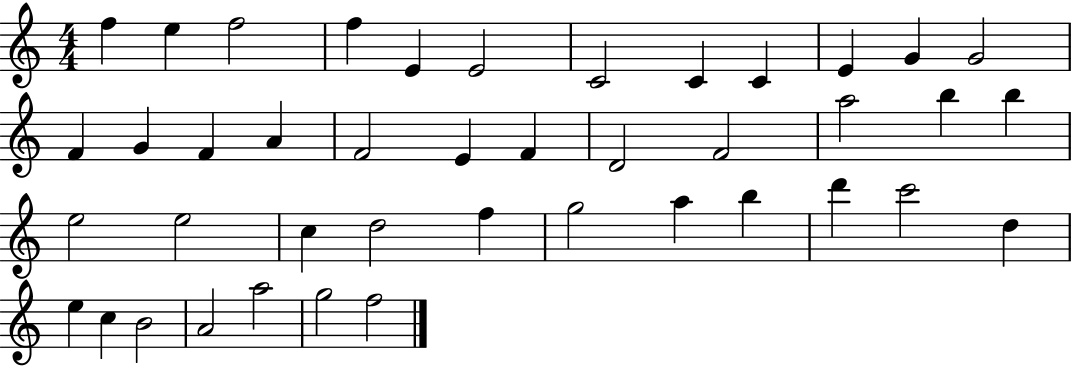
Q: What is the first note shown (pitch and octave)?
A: F5